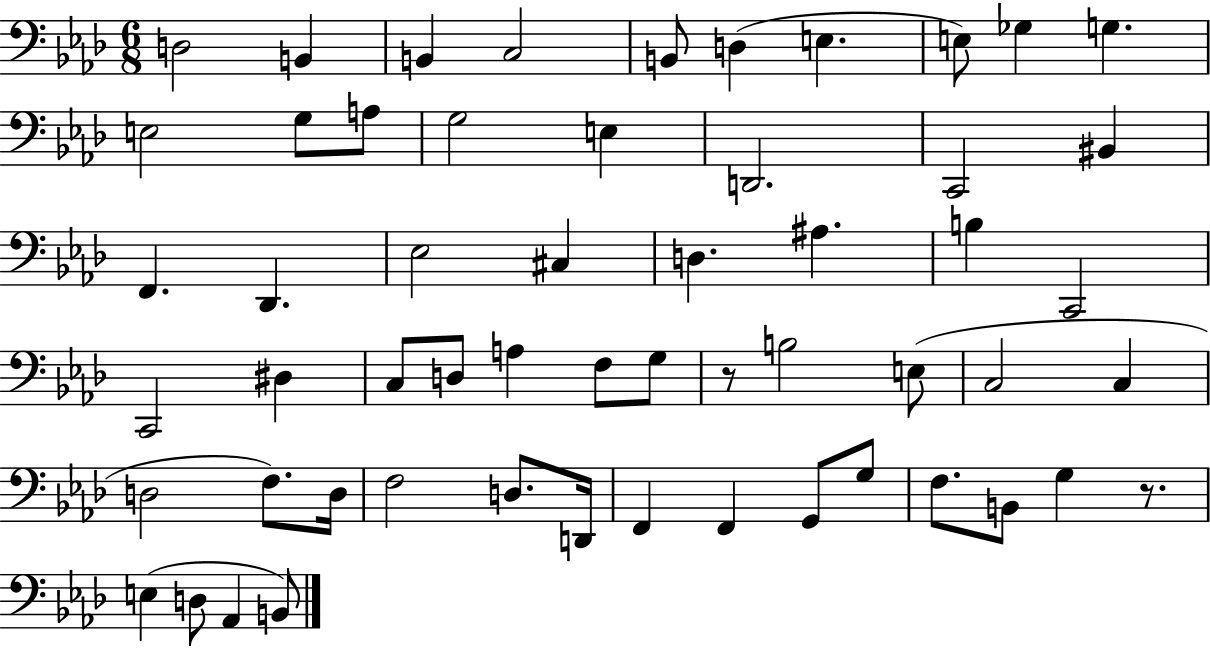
X:1
T:
M:6/8
L:1/8
K:Ab clef=bass
=D,4 =B,,2 | =B,,2 C,4 | =B,, (=D,2 =E,3 | =E,) _G,2 =G,3 |
=E,4 G, =A, | G,4 =E,2 | =D,,6 | C,,4 ^B,,2 |
F,,3 D,,3 | E,4 ^C,2 | =D,3 ^A,3 | =B,2 C,,4 |
C,,4 ^D,2 | C, =D, =A,2 F, G, | z =B,4 (=E, | C,4 C,2 |
=D,4 F,3/2) =D,/2 | F,4 =D,3/2 =D,,/2 | F,,2 F,,2 G,, G, | F,3/2 =B,, G,2 z3/2 |
(=E,2 =D, A,,2 =B,,) |]